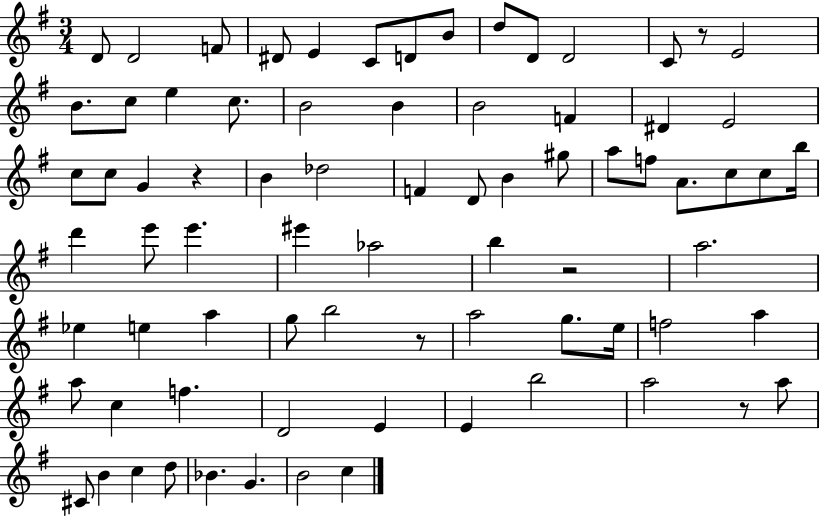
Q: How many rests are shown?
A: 5